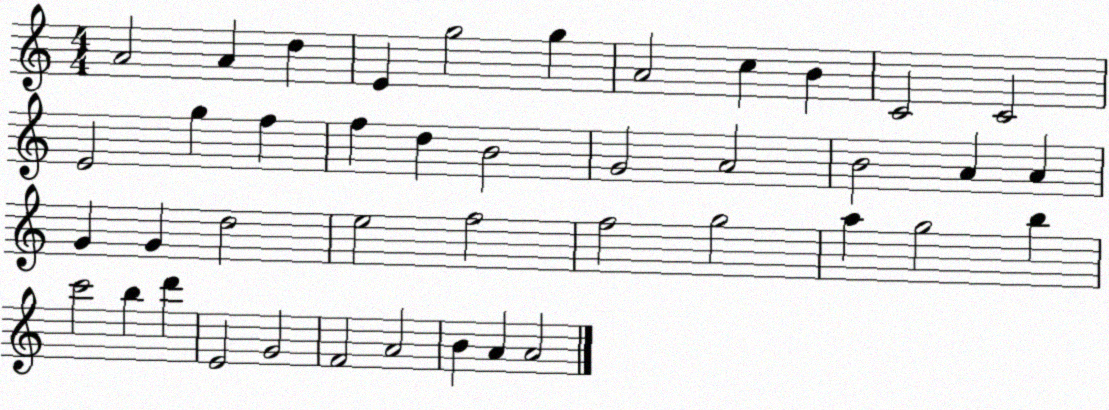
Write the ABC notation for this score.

X:1
T:
M:4/4
L:1/8
K:C
A4 A2 d2 | E2 g4 g2 | A4 c2 B2 | C4 C4 |
E4 g2 f2 | f2 d2 B4 | G4 A4 | B4 A2 A2 |
G2 G2 d4 | e4 f4 | f4 g4 | a2 g4 b2 |
c'4 b2 d'2 | E4 G4 | F4 A4 | B2 A2 A4 |]